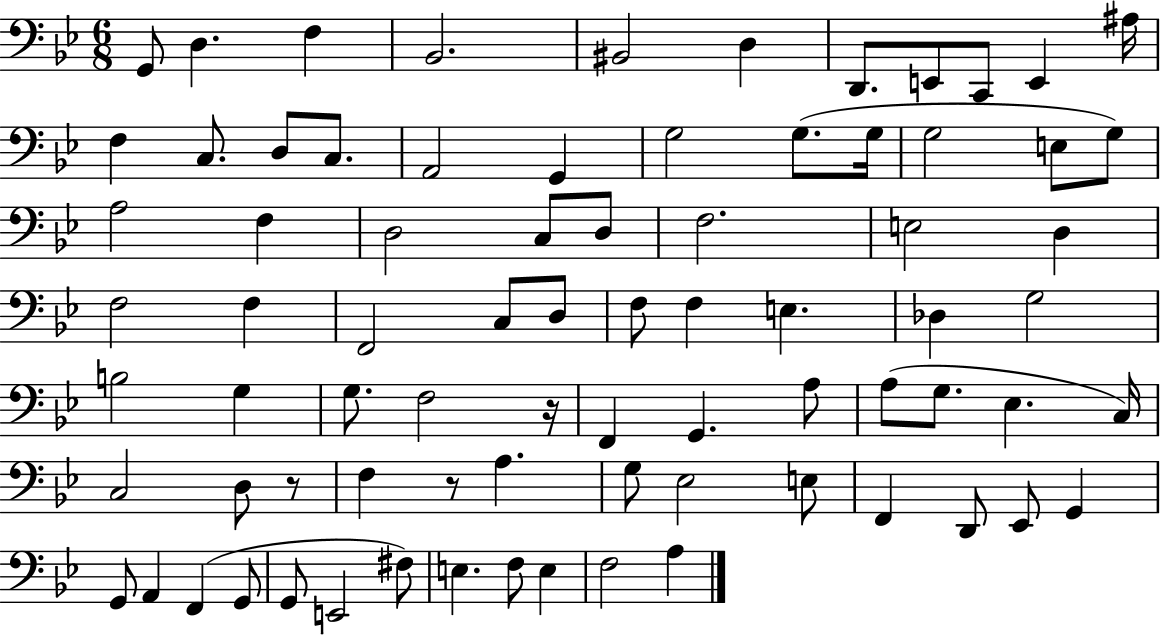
X:1
T:
M:6/8
L:1/8
K:Bb clef=bass
G,, D,3 F,2 | B,,6 | ^B,,4 D,2 | D,,3/2 =E,, C,, =E,,2 ^A,/2 |
F,2 C,3/2 D, C,3/2 | A,,4 G,,2 | G,4 (G,3/2 G,/2 | G,4 =E, G,) |
A,4 F,2 | D,4 C, D, | F,6 | =E,4 D,2 |
F,4 F,2 | F,,4 C, D, | F, F,2 =E,3 | _D,2 G,4 |
=B,4 G,2 | G,3/2 F,4 z/2 | F,,2 G,,3 A, | (A, G,3/2 E,3 C,/2) |
C,4 D, z | F,2 z A,3 | G, E,4 =E, | F,,2 D,, E,, G,,2 |
G,, A,,2 (F,,2 G,, | G,, =E,,4 ^F,) | =E,3 F, =E,2 | F,4 A,2 |]